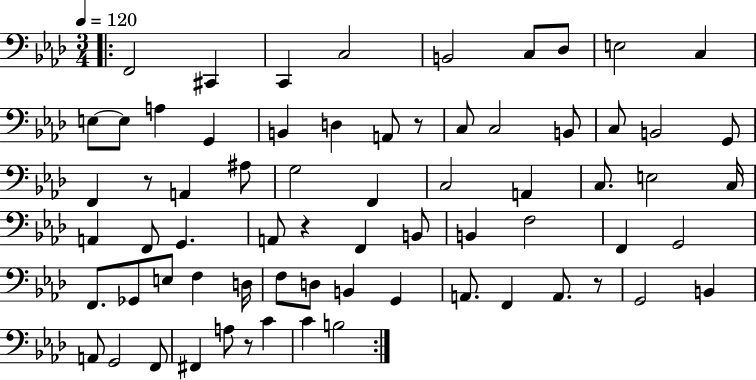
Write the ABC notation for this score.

X:1
T:
M:3/4
L:1/8
Q:1/4=120
K:Ab clef=bass
|: F,,4 ^C,,2 | C,,2 C,4 | =B,,4 C, D, | =E,4 C,2 |
=E,- =E, =A,2 G,,2 | =B,,2 =D,2 =A,, z | C, C,4 =B,, | C, =B,,4 G,, |
F,,2 z =A,,2 ^A, | G,4 F,,2 | C,4 =A,,2 | C,3/2 =E,4 C,/2 |
=A,,2 F,, G,,3 | =A,, z2 F,,2 =B,, | =B,,2 F,4 | F,,2 G,,4 |
F,,3/2 _G,, =E, F,2 =D,/2 | F, =D, =B,,2 G,,2 | =A,,3/2 F,,2 =A,,3/2 z | G,,4 =B,,2 |
=A,, G,,4 F,, | ^F,,2 =A, z C2 | C2 =B,4 :|